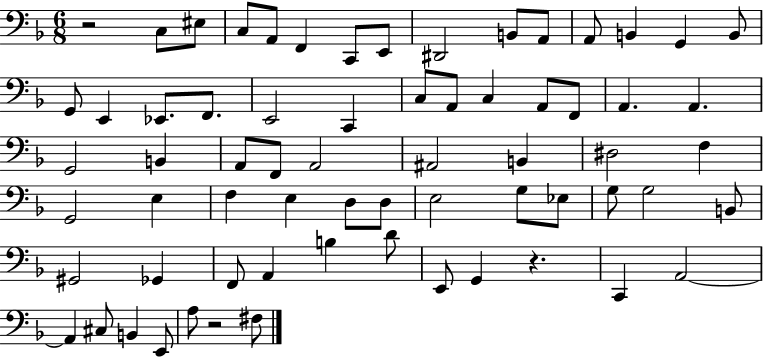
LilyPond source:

{
  \clef bass
  \numericTimeSignature
  \time 6/8
  \key f \major
  r2 c8 eis8 | c8 a,8 f,4 c,8 e,8 | dis,2 b,8 a,8 | a,8 b,4 g,4 b,8 | \break g,8 e,4 ees,8. f,8. | e,2 c,4 | c8 a,8 c4 a,8 f,8 | a,4. a,4. | \break g,2 b,4 | a,8 f,8 a,2 | ais,2 b,4 | dis2 f4 | \break g,2 e4 | f4 e4 d8 d8 | e2 g8 ees8 | g8 g2 b,8 | \break gis,2 ges,4 | f,8 a,4 b4 d'8 | e,8 g,4 r4. | c,4 a,2~ | \break a,4 cis8 b,4 e,8 | a8 r2 fis8 | \bar "|."
}